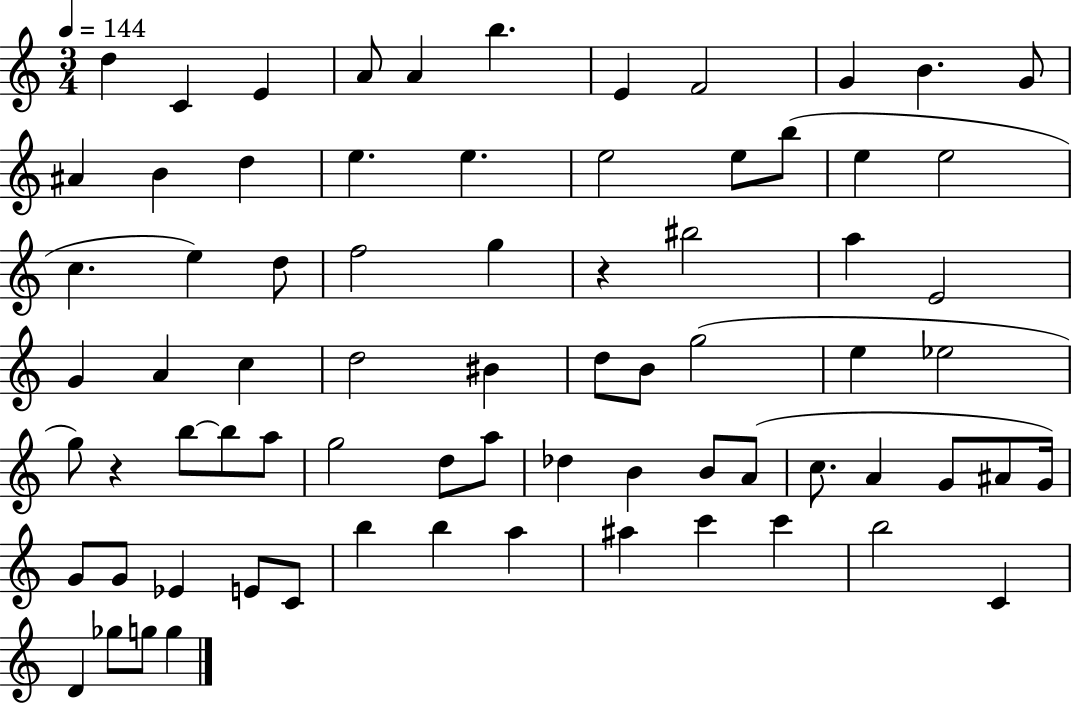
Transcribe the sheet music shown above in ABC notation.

X:1
T:
M:3/4
L:1/8
Q:1/4=144
K:C
d2 C2 E2 | A A2 b3 | E2 F4 | G2 B3 G |
^A2 B2 d2 | e3 e3 | e4 e (b | e2 e4 |
c3 e2) d | f4 g2 | z2 ^b4 | a2 E4 |
G2 A2 c2 | d4 ^B2 | d B (g4 | e2 _e4 |
g) z2 b- b a | g4 d a | _d2 B2 B (A | c3/2 A2 G ^A G/2) |
G G _E2 =E C | b2 b2 a2 | ^a2 c'2 c'2 | b4 C2 |
D2 _g =g =g2 |]